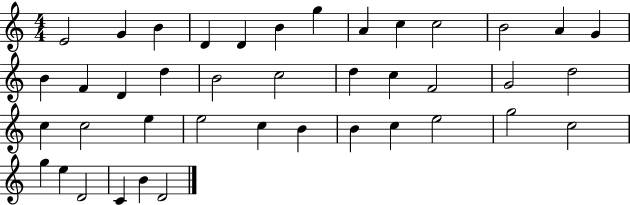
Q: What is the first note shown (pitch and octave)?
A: E4